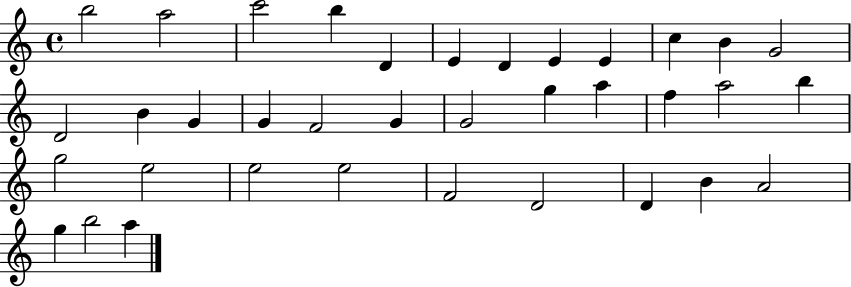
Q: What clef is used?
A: treble